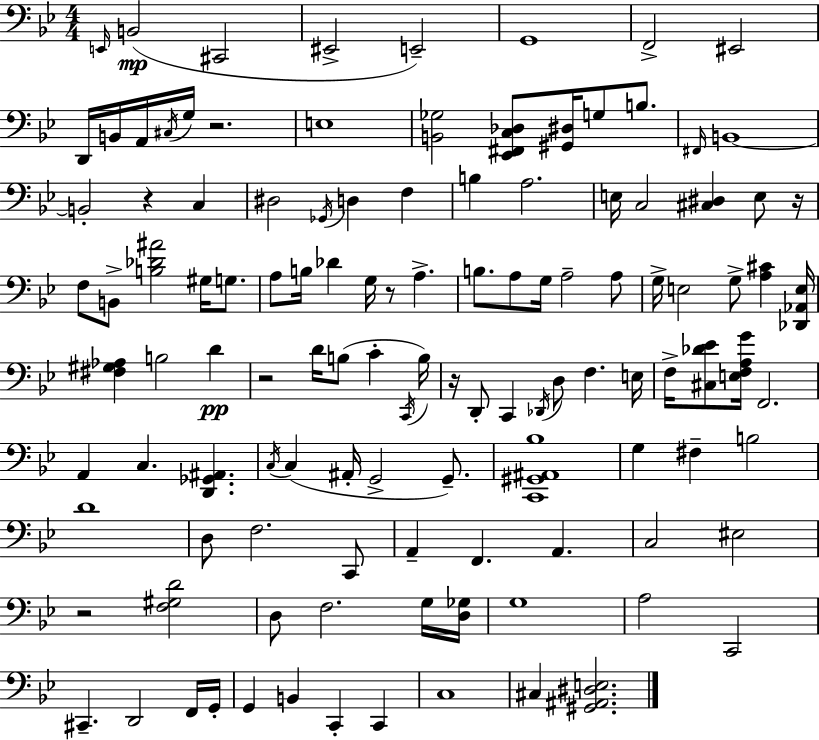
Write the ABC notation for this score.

X:1
T:
M:4/4
L:1/8
K:Gm clef=bass
{=E,,/2} (!mp!=B,,4 ^C,,4 | !accent!^E,,4 !tenuto!=E,,4) | G,,8 | !accent!F,,4 ^E,,4 |
D,,/2 =B,,/2 A,,/2 {/^C,/2} G,/2 z6 | =E,8 | [=B,,_G,]4 [E,,^F,,C,_D,] [^G,,^D,]/2 =G, =B,3/2 | {^F,,/2} =B,,8- |
.=B,,4 z2 C,2 | ^D,4 {/_G,,/2} =D,2 F,2 | =B,2 A,6 | =E,/2 C,4 [^C,^D,]2 =E, z/2 |
F, !accent!=B,, [=B,_D^A]4 ^G,/2 =G,3/2 | A, =B,/2 _D2 G,/2 z !accent!A,3 | =B,3/2 A, G,/2 !tenuto!A,4 A, | !accent!G,/2 =E,4 !accent!G, [A,^C]2 [_D,,_A,,=E,]/2 |
[^F,^G,_A,]2 =B,4 !pp!D2 | z4 D/2 (=B, .C2 {/C,,/2} =B,/2) | z/2 .D,, C,,2 {/_D,,/2} =D, F,3 =E,/2 | !accent!F,/2 [^C,_DE] [=E,F,A,G]/2 F,,6 |
A,,2 C,3 [D,,_G,,^A,,]3 | {/C,/2} (C,2 .^A,,/2 !accent!G,,4 !tenuto!G,,3/2) | [C,,^G,,^A,,B,]8 | G,2 !tenuto!^F,2 =B,4 |
D8 | D, F,6 C,, | !tenuto!A,,2 F,,3 A,,3 | C,4 ^E,4 |
z4 [F,^G,D]4 | D, F,6 G,/2 [D,_G,]/2 | G,8 | A,4 C,,4 |
!tenuto!^C,,3 D,,4 F,,/2 .G,,/2 | G,,2 =B,,2 .C,,2 C,,2 | C,8 | ^C,2 [^G,,^A,,^D,=E,]6 |]